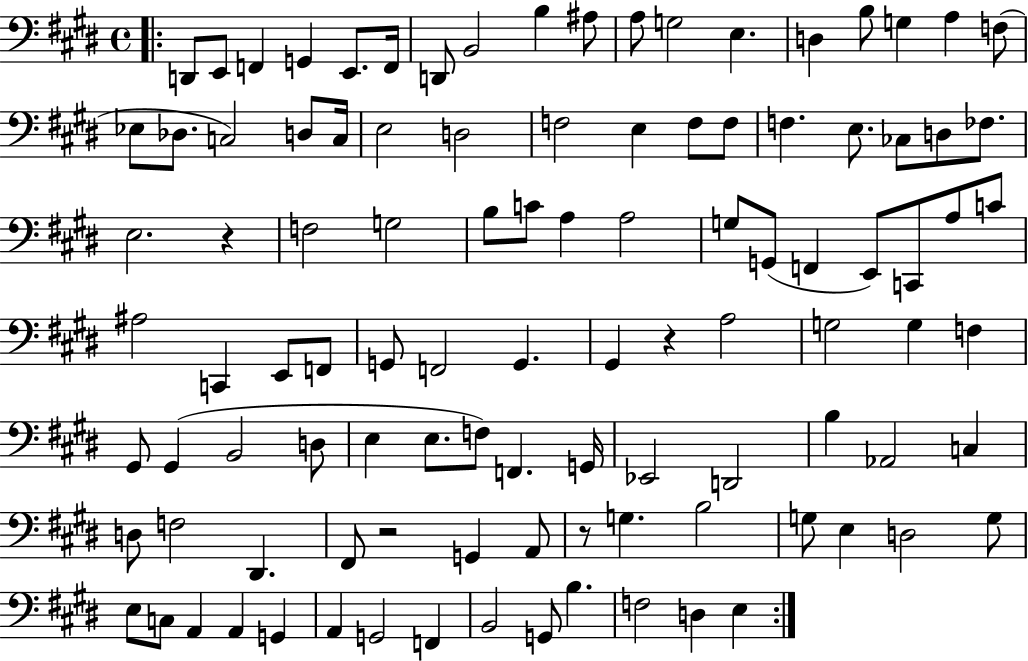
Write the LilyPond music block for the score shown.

{
  \clef bass
  \time 4/4
  \defaultTimeSignature
  \key e \major
  \repeat volta 2 { \bar ".|:" d,8 e,8 f,4 g,4 e,8. f,16 | d,8 b,2 b4 ais8 | a8 g2 e4. | d4 b8 g4 a4 f8( | \break ees8 des8. c2) d8 c16 | e2 d2 | f2 e4 f8 f8 | f4. e8. ces8 d8 fes8. | \break e2. r4 | f2 g2 | b8 c'8 a4 a2 | g8 g,8( f,4 e,8) c,8 a8 c'8 | \break ais2 c,4 e,8 f,8 | g,8 f,2 g,4. | gis,4 r4 a2 | g2 g4 f4 | \break gis,8 gis,4( b,2 d8 | e4 e8. f8) f,4. g,16 | ees,2 d,2 | b4 aes,2 c4 | \break d8 f2 dis,4. | fis,8 r2 g,4 a,8 | r8 g4. b2 | g8 e4 d2 g8 | \break e8 c8 a,4 a,4 g,4 | a,4 g,2 f,4 | b,2 g,8 b4. | f2 d4 e4 | \break }
}